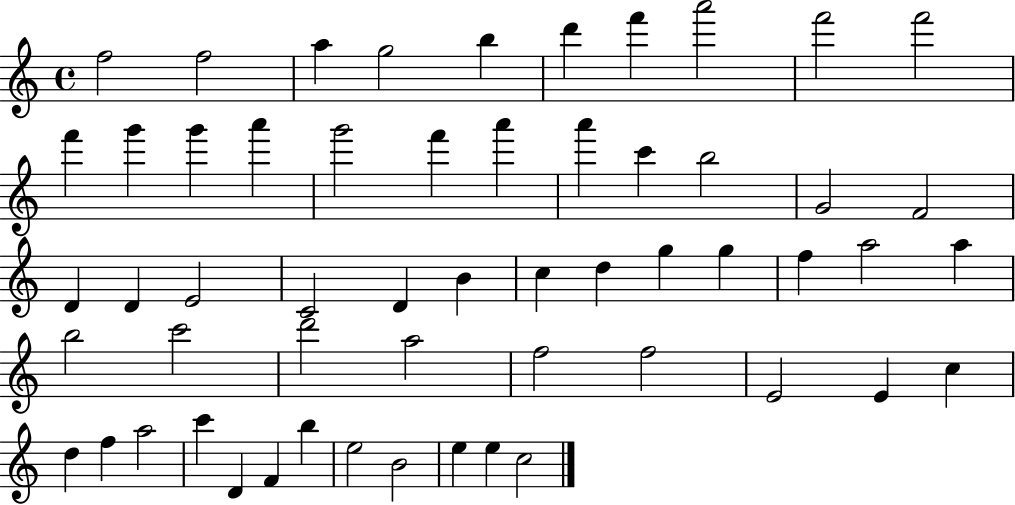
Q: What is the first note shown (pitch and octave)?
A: F5